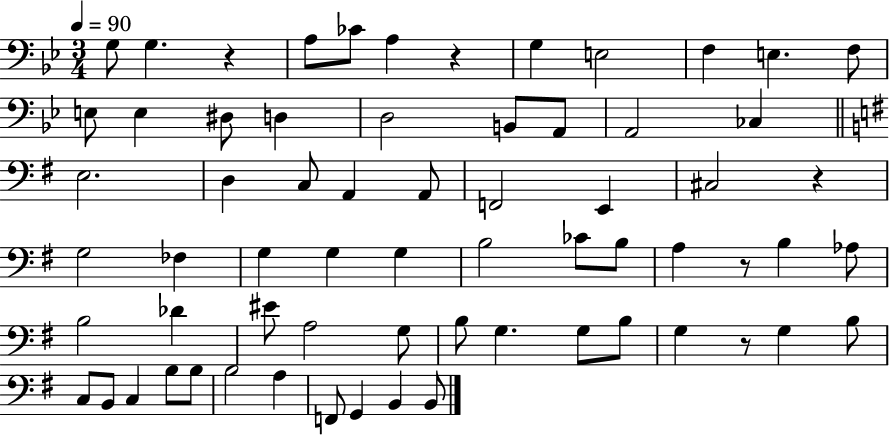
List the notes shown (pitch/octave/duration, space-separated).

G3/e G3/q. R/q A3/e Cb4/e A3/q R/q G3/q E3/h F3/q E3/q. F3/e E3/e E3/q D#3/e D3/q D3/h B2/e A2/e A2/h Cb3/q E3/h. D3/q C3/e A2/q A2/e F2/h E2/q C#3/h R/q G3/h Fb3/q G3/q G3/q G3/q B3/h Cb4/e B3/e A3/q R/e B3/q Ab3/e B3/h Db4/q E#4/e A3/h G3/e B3/e G3/q. G3/e B3/e G3/q R/e G3/q B3/e C3/e B2/e C3/q B3/e B3/e B3/h A3/q F2/e G2/q B2/q B2/e